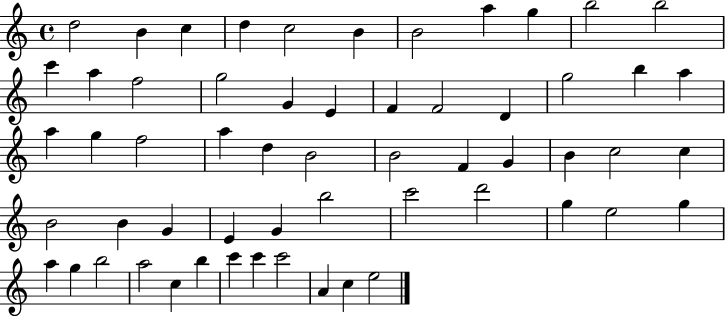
{
  \clef treble
  \time 4/4
  \defaultTimeSignature
  \key c \major
  d''2 b'4 c''4 | d''4 c''2 b'4 | b'2 a''4 g''4 | b''2 b''2 | \break c'''4 a''4 f''2 | g''2 g'4 e'4 | f'4 f'2 d'4 | g''2 b''4 a''4 | \break a''4 g''4 f''2 | a''4 d''4 b'2 | b'2 f'4 g'4 | b'4 c''2 c''4 | \break b'2 b'4 g'4 | e'4 g'4 b''2 | c'''2 d'''2 | g''4 e''2 g''4 | \break a''4 g''4 b''2 | a''2 c''4 b''4 | c'''4 c'''4 c'''2 | a'4 c''4 e''2 | \break \bar "|."
}